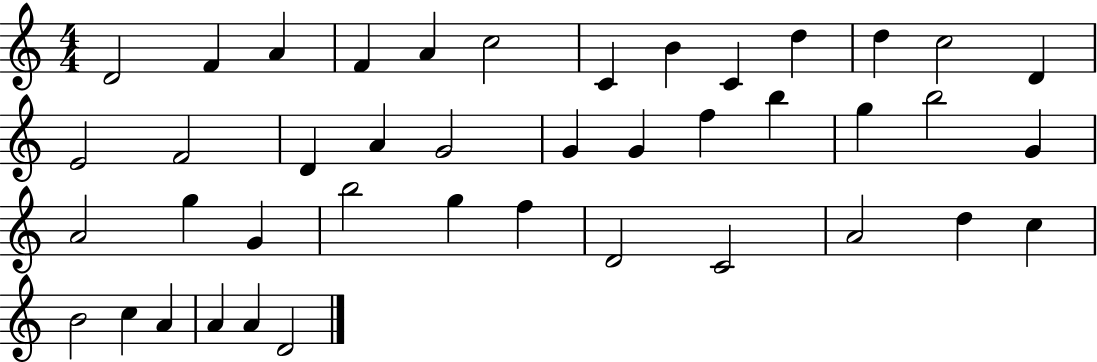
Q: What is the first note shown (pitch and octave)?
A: D4